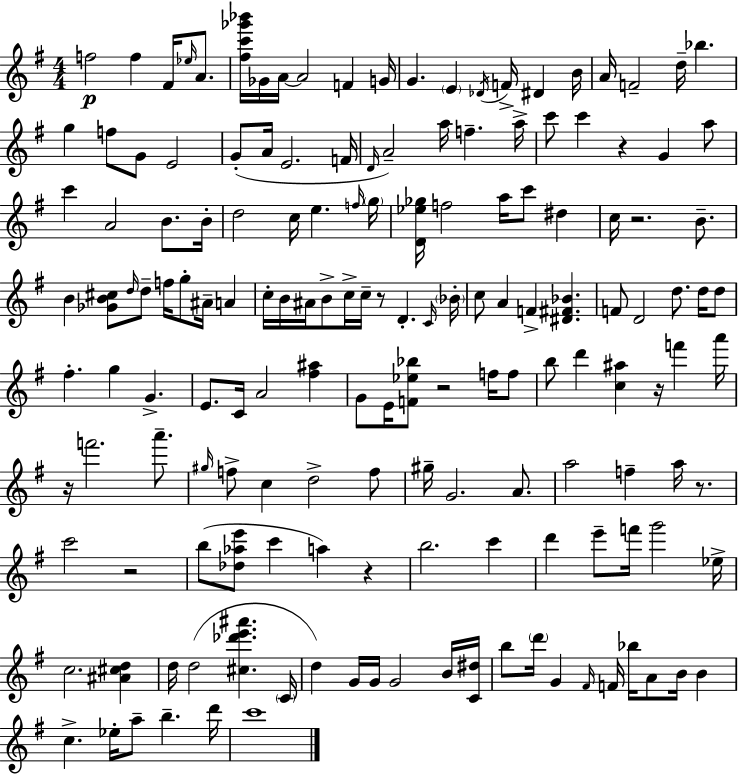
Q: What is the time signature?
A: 4/4